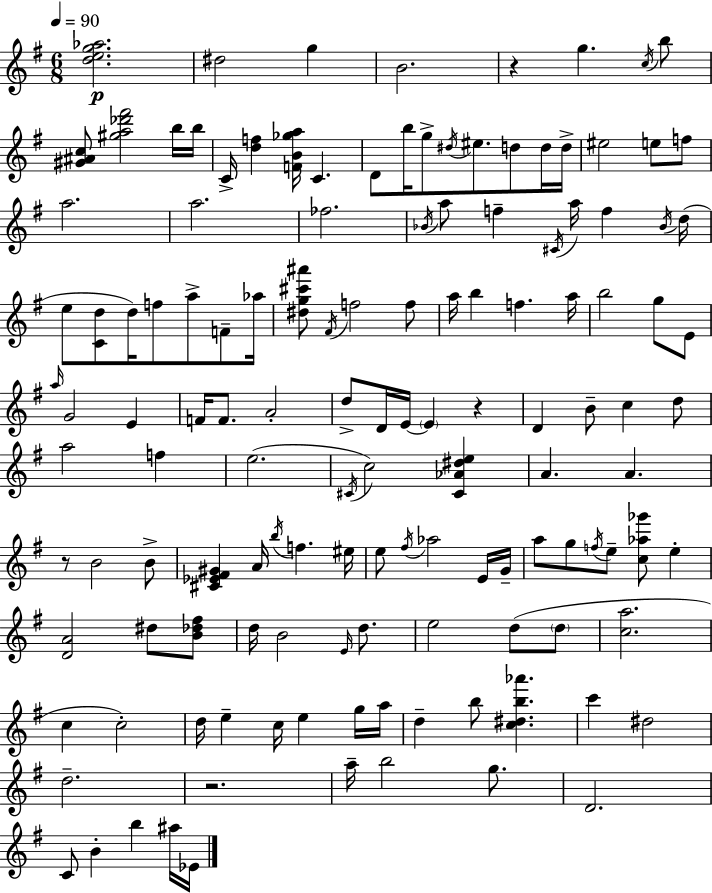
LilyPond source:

{
  \clef treble
  \numericTimeSignature
  \time 6/8
  \key g \major
  \tempo 4 = 90
  <d'' e'' g'' aes''>2.\p | dis''2 g''4 | b'2. | r4 g''4. \acciaccatura { c''16 } b''8 | \break <gis' ais' c''>8 <gis'' a'' des''' fis'''>2 b''16 b''16 | c'16-> <d'' f''>4 <f' b' ges'' a''>16 c'4. | d'8 b''16 g''8-> \acciaccatura { dis''16 } eis''8. d''8 d''16 d''16-> | eis''2 e''8 f''8 | \break a''2. | a''2. | fes''2. | \acciaccatura { bes'16 } a''8 f''4-- \acciaccatura { cis'16 } a''16 f''4 \acciaccatura { bes'16 }( d''16 | \break e''8 <c' d''>8 d''16) f''8 a''8-> f'8-- aes''16 | <dis'' g'' cis''' ais'''>8 \acciaccatura { fis'16 } f''2 f''8 | a''16 b''4 f''4. a''16 | b''2 g''8 e'8 | \break \grace { a''16 } g'2 e'4 | f'16 f'8. a'2-. | d''8-> d'16 e'16~ \parenthesize e'4 r4 | d'4 b'8-- c''4 d''8 | \break a''2 f''4 | e''2.( | \acciaccatura { cis'16 } c''2) <cis' aes' dis'' e''>4 | a'4. a'4. | \break r8 b'2 b'8-> | <cis' ees' fis' gis'>4 a'16 \acciaccatura { b''16 } f''4. eis''16 | e''8 \acciaccatura { fis''16 } aes''2 e'16 g'16-- | a''8 g''8 \acciaccatura { f''16 } e''8-- <c'' aes'' ges'''>8 e''4-. | \break <d' a'>2 dis''8 <b' des'' fis''>8 | d''16 b'2 \grace { e'16 } d''8. | e''2 d''8( \parenthesize d''8 | <c'' a''>2. | \break c''4 c''2-.) | d''16 e''4-- c''16 e''4 g''16 a''16 | d''4-- b''8 <c'' dis'' b'' aes'''>4. | c'''4 dis''2 | \break d''2.-- | r2. | a''16-- b''2 g''8. | d'2. | \break c'8 b'4-. b''4 ais''16 ees'16 | \bar "|."
}